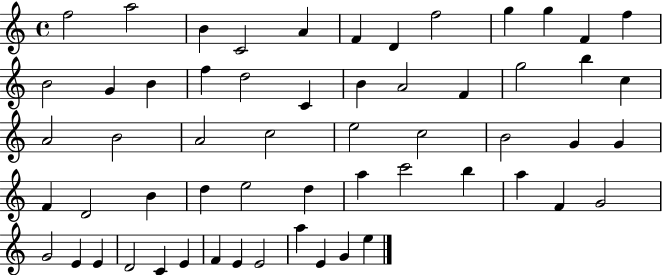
X:1
T:
M:C
L:1/8
K:C
f4 a4 | B2 C4 A2 | F2 D2 f4 | g2 g2 F2 f2 |
B4 G2 B2 | f2 d4 C2 | B2 A4 F2 | g4 b2 c2 |
A4 B4 | A4 c4 | e4 c4 | B4 G2 G2 |
F2 D4 B2 | d2 e4 d2 | a2 c'4 b2 | a2 F2 G4 |
G4 E2 E2 | D4 C2 E2 | F2 E2 E4 | a2 E2 G2 e2 |]